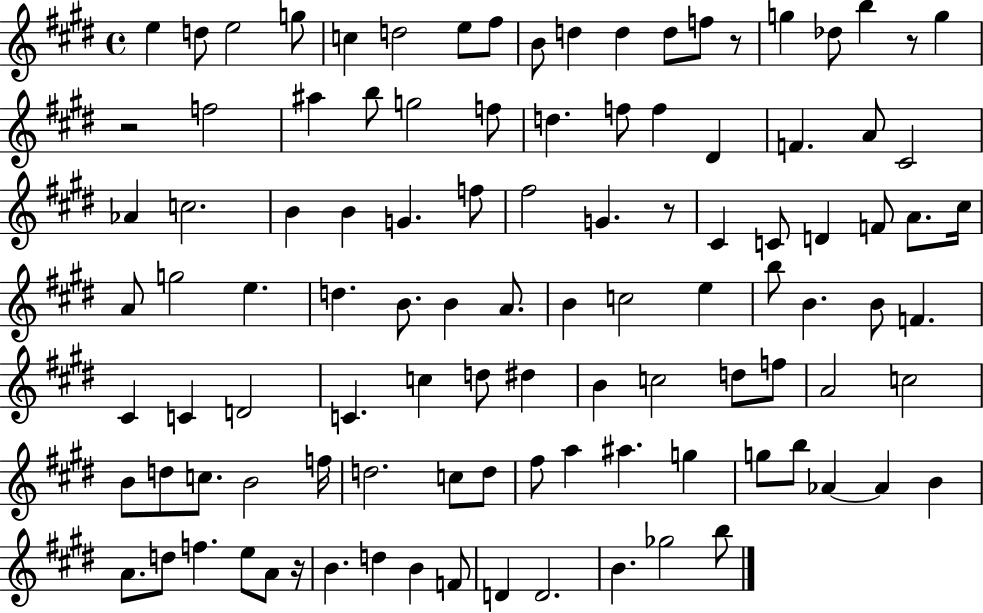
E5/q D5/e E5/h G5/e C5/q D5/h E5/e F#5/e B4/e D5/q D5/q D5/e F5/e R/e G5/q Db5/e B5/q R/e G5/q R/h F5/h A#5/q B5/e G5/h F5/e D5/q. F5/e F5/q D#4/q F4/q. A4/e C#4/h Ab4/q C5/h. B4/q B4/q G4/q. F5/e F#5/h G4/q. R/e C#4/q C4/e D4/q F4/e A4/e. C#5/s A4/e G5/h E5/q. D5/q. B4/e. B4/q A4/e. B4/q C5/h E5/q B5/e B4/q. B4/e F4/q. C#4/q C4/q D4/h C4/q. C5/q D5/e D#5/q B4/q C5/h D5/e F5/e A4/h C5/h B4/e D5/e C5/e. B4/h F5/s D5/h. C5/e D5/e F#5/e A5/q A#5/q. G5/q G5/e B5/e Ab4/q Ab4/q B4/q A4/e. D5/e F5/q. E5/e A4/e R/s B4/q. D5/q B4/q F4/e D4/q D4/h. B4/q. Gb5/h B5/e